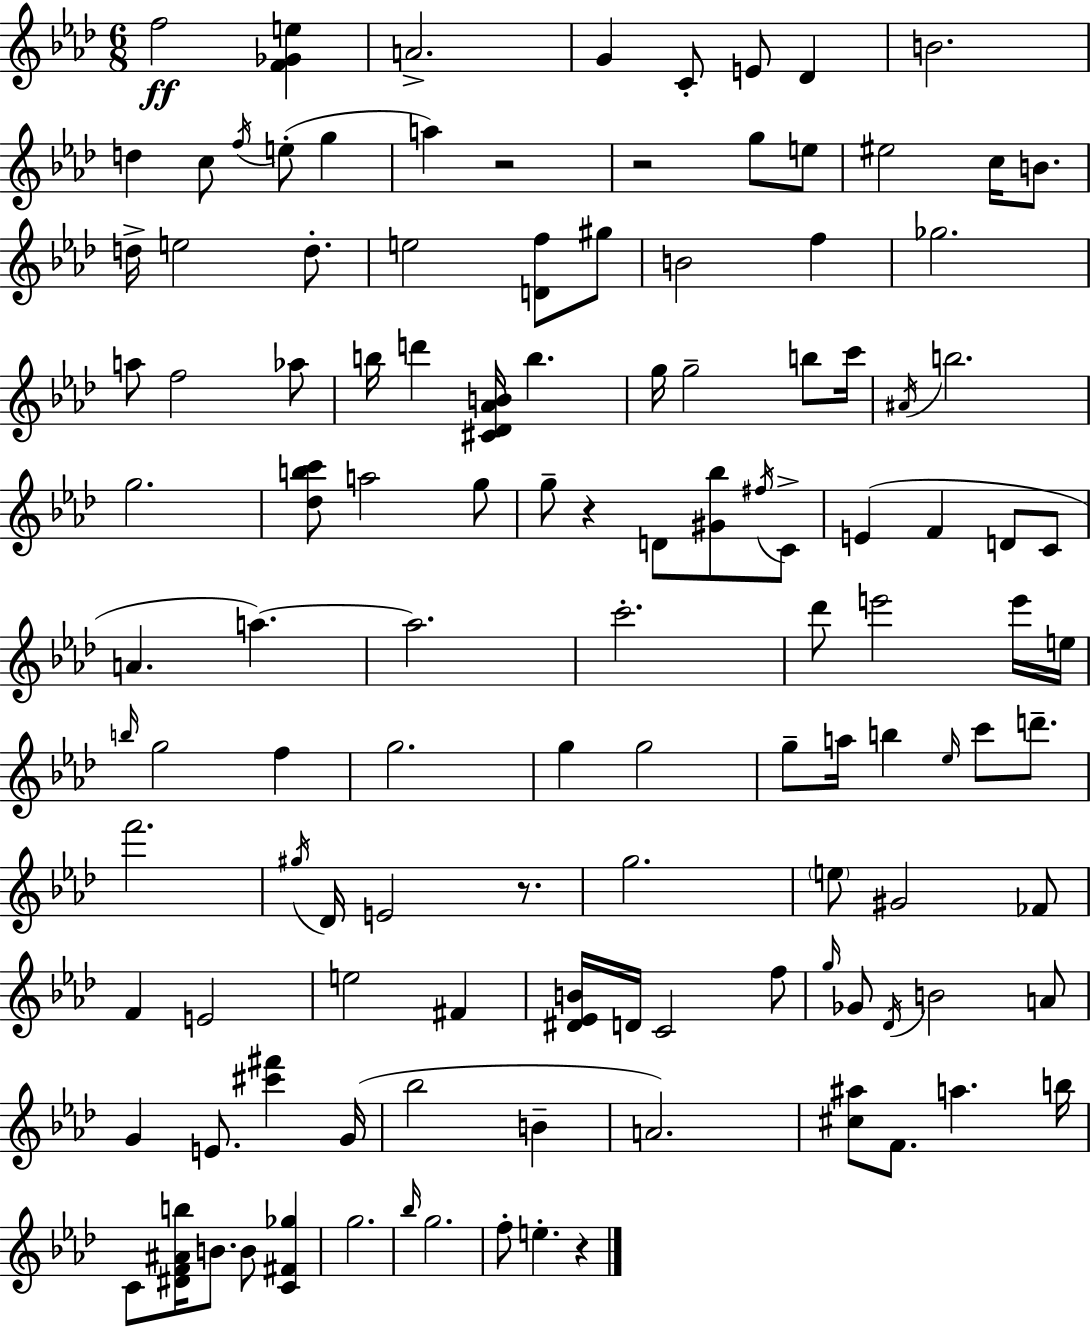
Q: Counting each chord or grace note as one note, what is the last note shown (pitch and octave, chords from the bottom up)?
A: E5